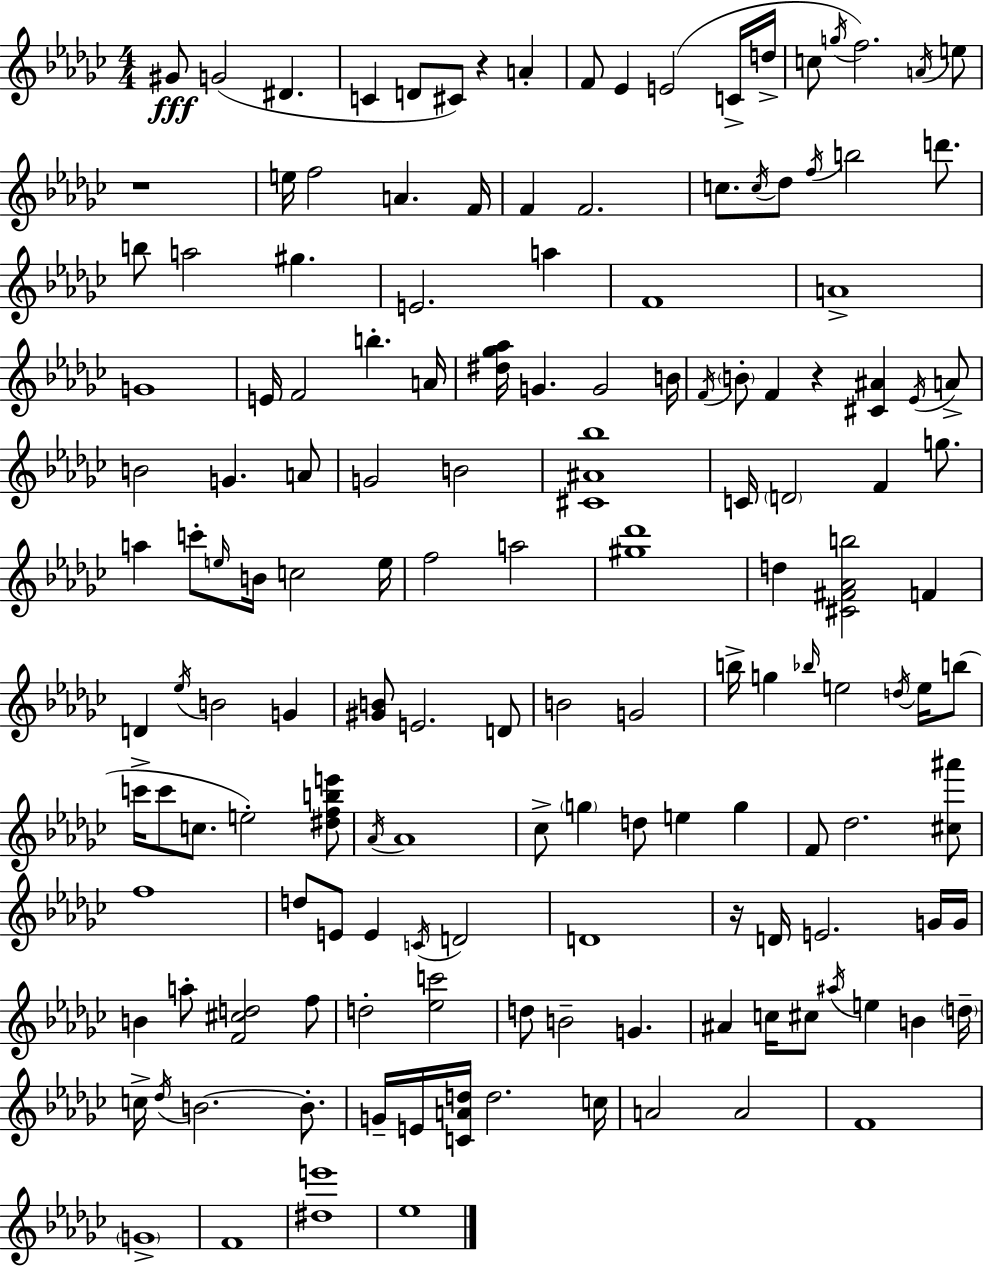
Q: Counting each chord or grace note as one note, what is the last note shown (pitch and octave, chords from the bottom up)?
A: Eb5